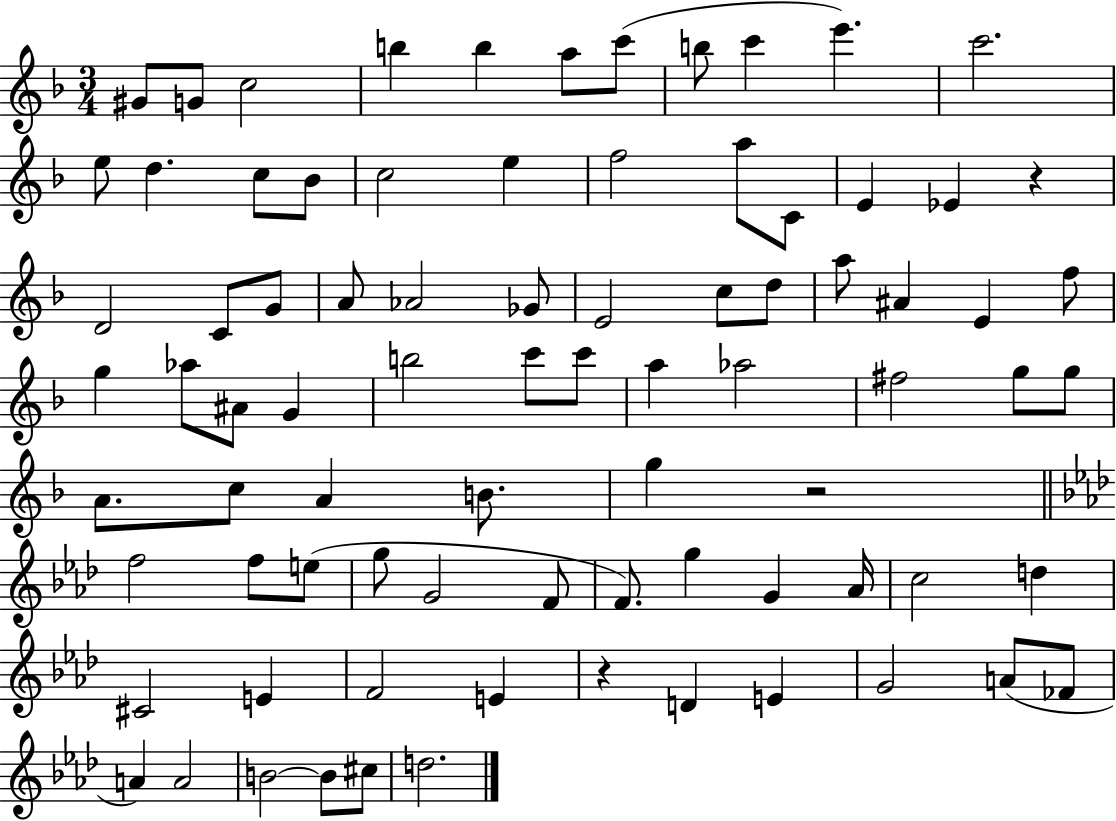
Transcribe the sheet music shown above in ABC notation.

X:1
T:
M:3/4
L:1/8
K:F
^G =G c4 | =b2 =b2 a (c' | =b c'2 e'3) | c'6 |
e d3 c B | c4 e2 | f4 a C | E2 _E2 z2 |
D4 C G | A _A4 _G | E4 c d | a ^A2 E2 f |
g2 _a ^A G2 | =b4 c' c' | a2 _a4 | ^f4 g g |
A3/2 c A2 =B3/2 | g2 z4 ||
K:Ab
f4 f (=e | g G4 F | F3/2) g2 G2 A/2 | c4 =d2 |
^C4 =E2 | F4 =E2 | z2 =D2 =E2 | G4 (=A _F |
=A2) =A4 | =B4- =B ^c | =d6 |]